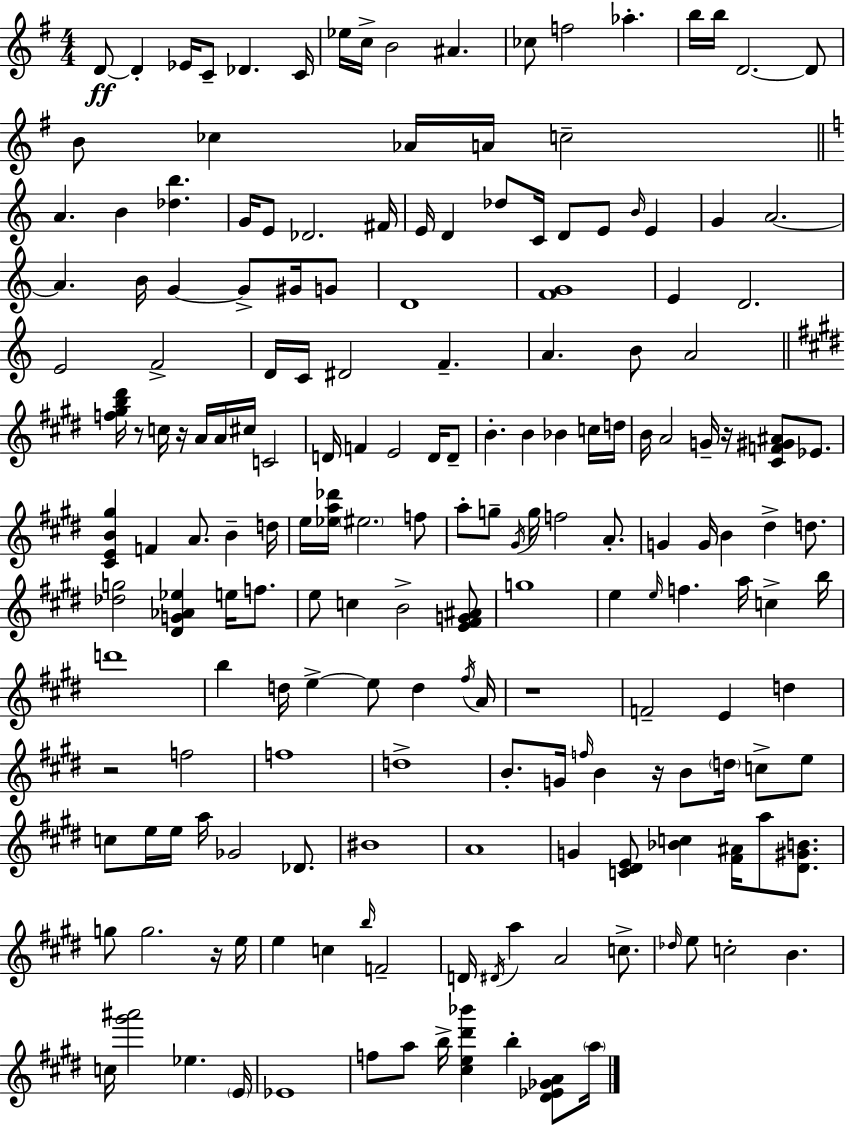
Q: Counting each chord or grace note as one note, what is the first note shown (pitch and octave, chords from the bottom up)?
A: D4